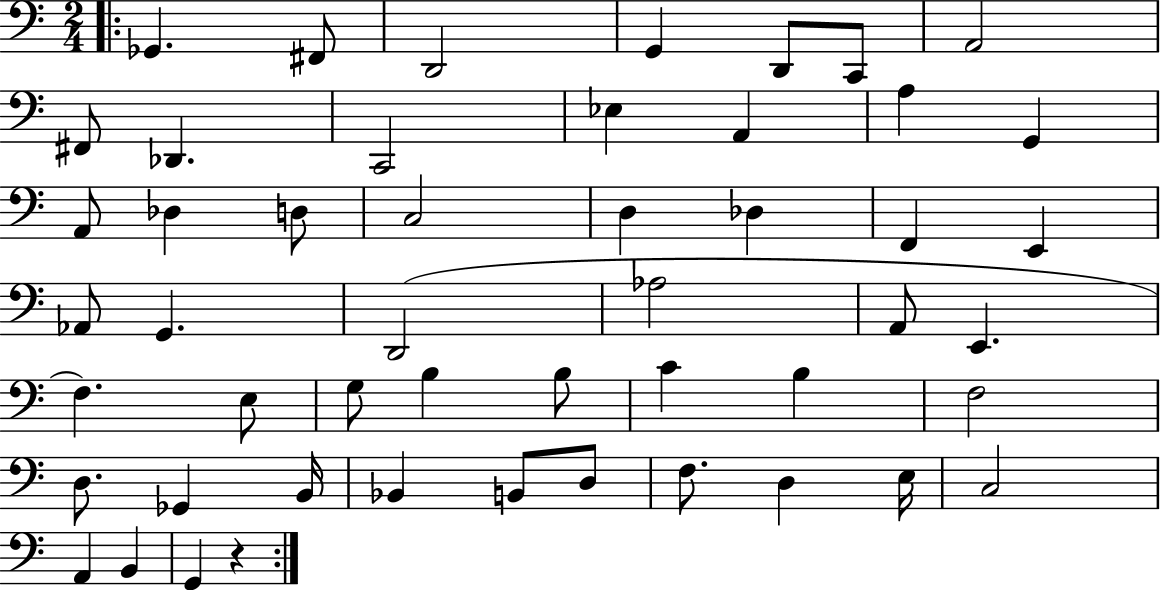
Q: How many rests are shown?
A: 1